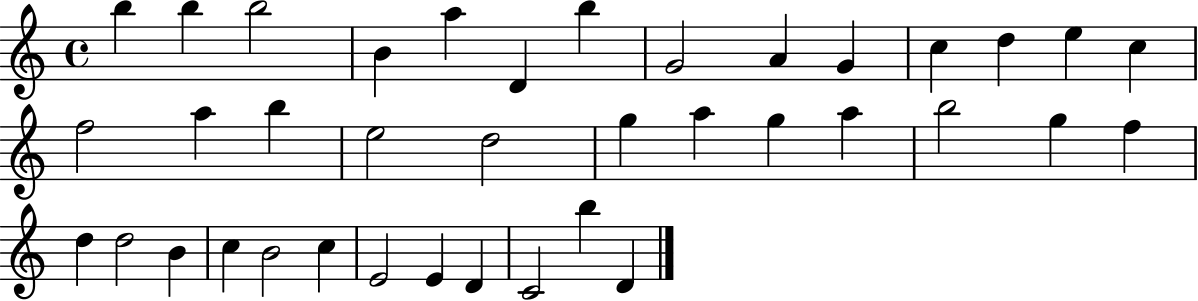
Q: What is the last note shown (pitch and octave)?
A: D4